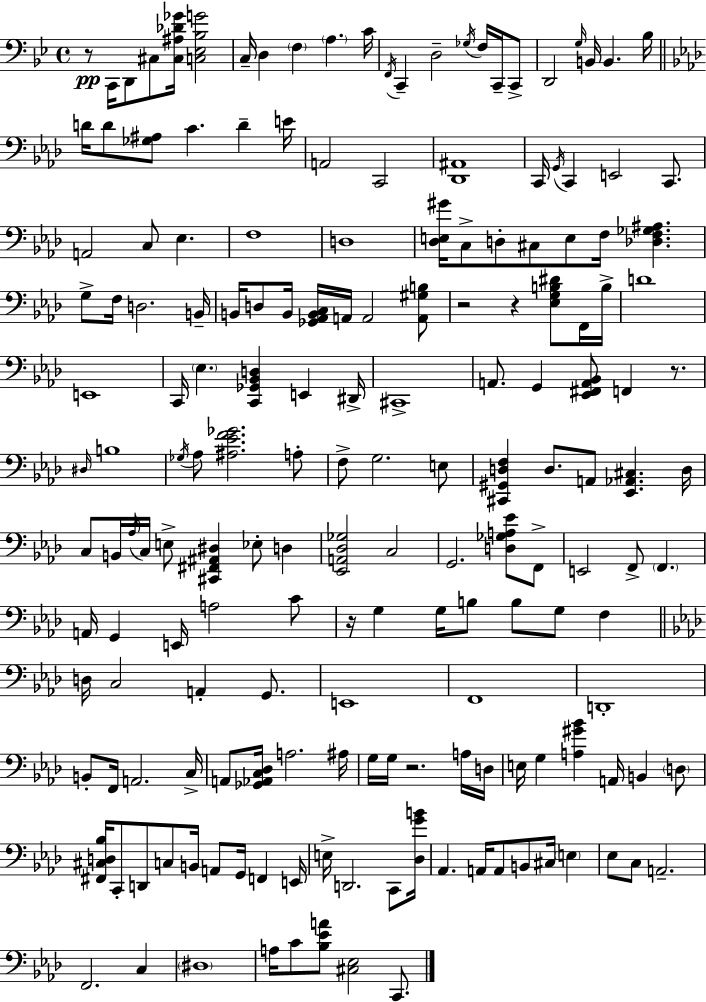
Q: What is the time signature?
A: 4/4